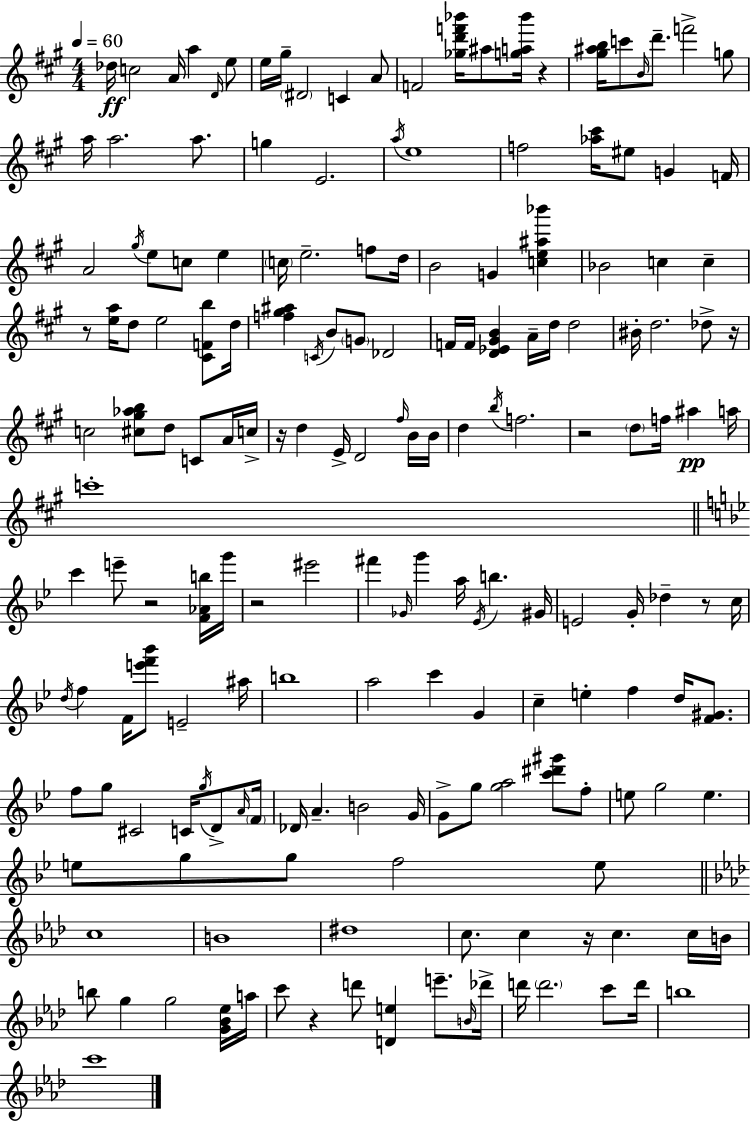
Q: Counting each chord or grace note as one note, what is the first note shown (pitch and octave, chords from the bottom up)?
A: Db5